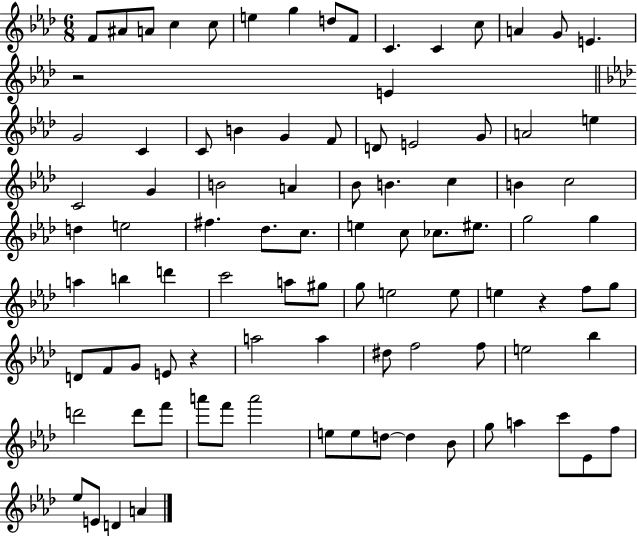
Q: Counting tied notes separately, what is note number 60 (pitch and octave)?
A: D4